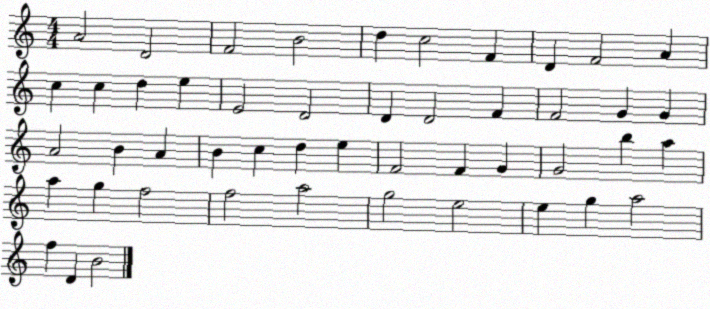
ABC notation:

X:1
T:
M:4/4
L:1/8
K:C
A4 D4 | F4 B4 | d2 c4 F2 | D2 F4 A2 |
c2 c2 d2 e2 | E4 D4 | D2 D4 F2 | F4 G2 G2 |
A4 B2 A2 | B2 c2 d2 e2 | F4 F2 G2 | G4 b2 a2 |
a2 g2 f4 | f4 a4 | g4 e4 | e2 g2 a4 |
f2 D2 B4 |]